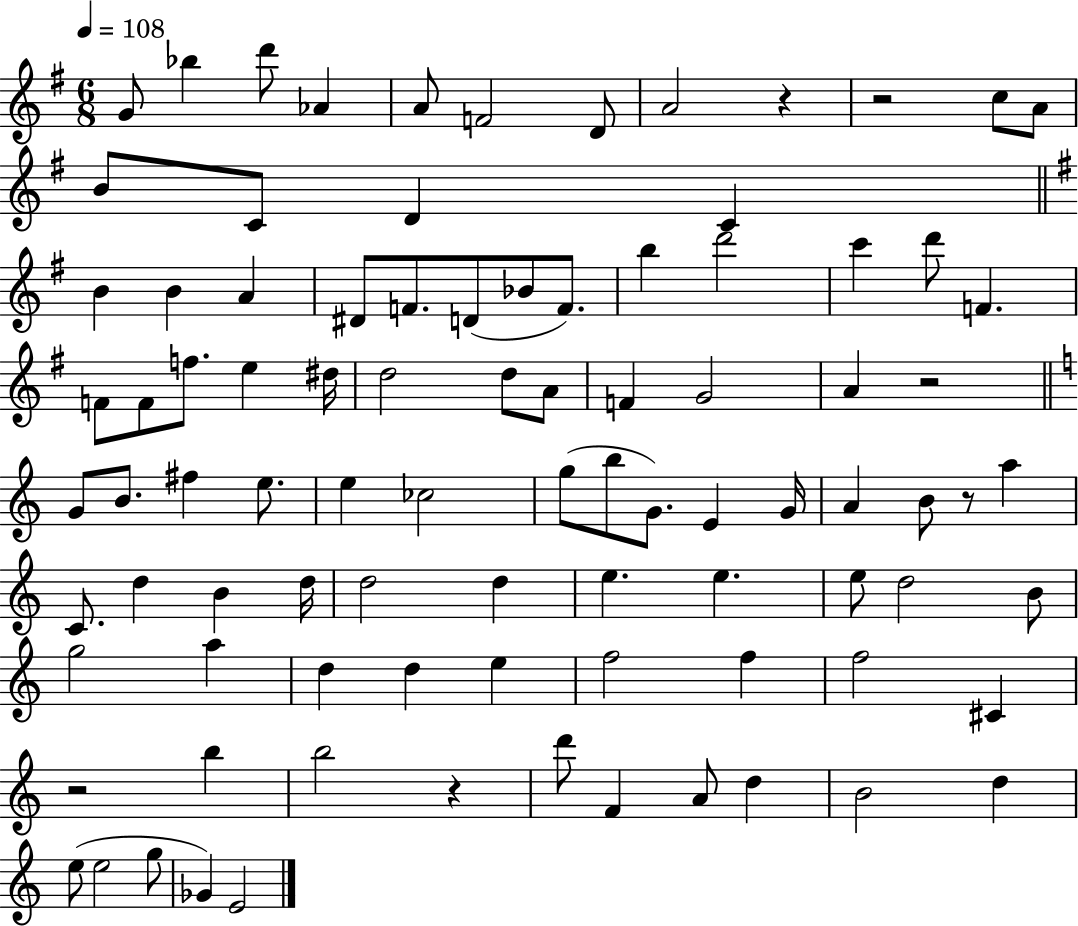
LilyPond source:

{
  \clef treble
  \numericTimeSignature
  \time 6/8
  \key g \major
  \tempo 4 = 108
  g'8 bes''4 d'''8 aes'4 | a'8 f'2 d'8 | a'2 r4 | r2 c''8 a'8 | \break b'8 c'8 d'4 c'4 | \bar "||" \break \key g \major b'4 b'4 a'4 | dis'8 f'8. d'8( bes'8 f'8.) | b''4 d'''2 | c'''4 d'''8 f'4. | \break f'8 f'8 f''8. e''4 dis''16 | d''2 d''8 a'8 | f'4 g'2 | a'4 r2 | \break \bar "||" \break \key a \minor g'8 b'8. fis''4 e''8. | e''4 ces''2 | g''8( b''8 g'8.) e'4 g'16 | a'4 b'8 r8 a''4 | \break c'8. d''4 b'4 d''16 | d''2 d''4 | e''4. e''4. | e''8 d''2 b'8 | \break g''2 a''4 | d''4 d''4 e''4 | f''2 f''4 | f''2 cis'4 | \break r2 b''4 | b''2 r4 | d'''8 f'4 a'8 d''4 | b'2 d''4 | \break e''8( e''2 g''8 | ges'4) e'2 | \bar "|."
}